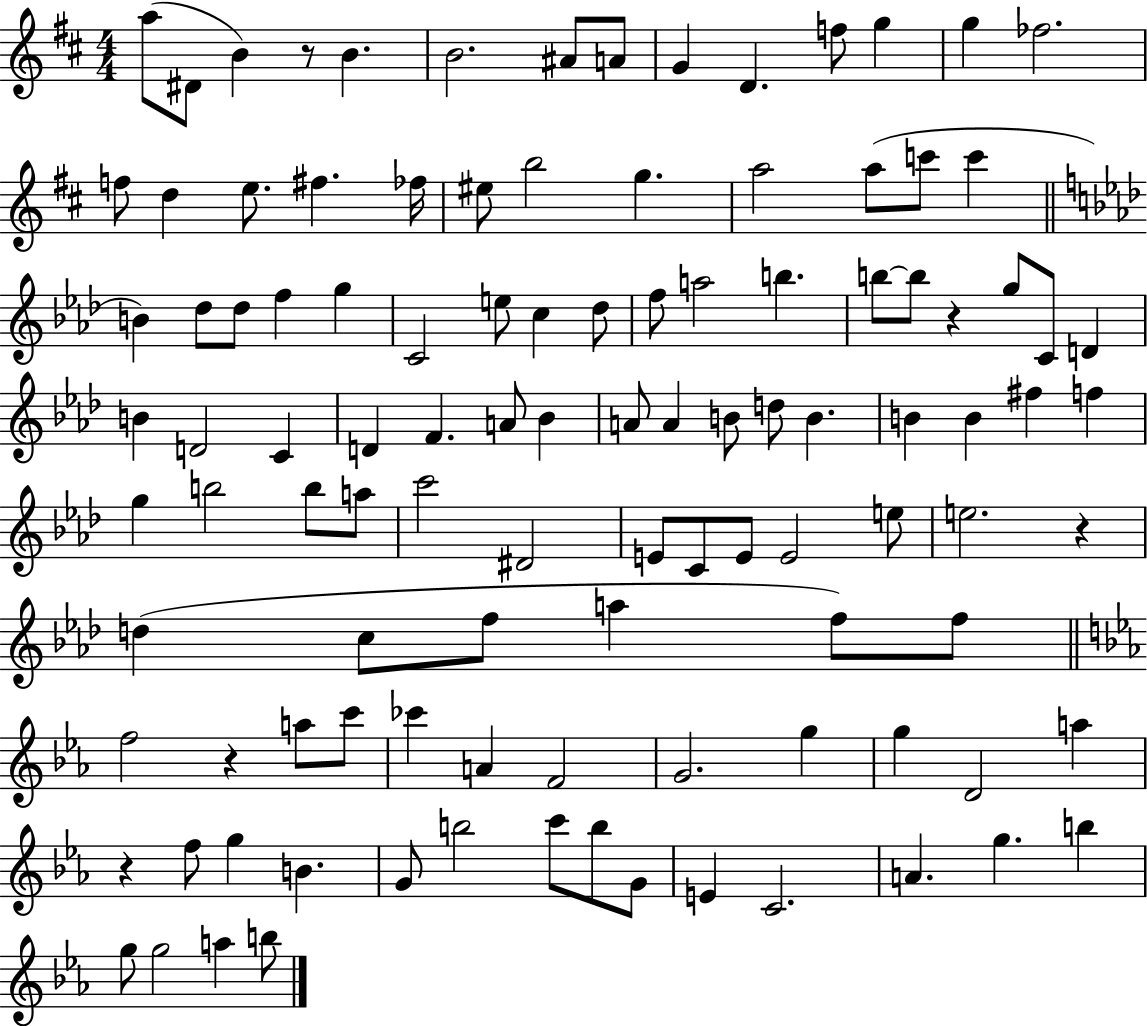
X:1
T:
M:4/4
L:1/8
K:D
(a ^D B2) z B3 | B6 ^A =A | G2 D3 =f g2 | g2 _f6 |
=f d2 e3/2 ^f3 _f/2 | ^e b4 g3 | a4 (a =c' =c'2 ||
K:Ab
=B2) d d f2 g2 | C4 =e c2 d | f =a4 =b3 | =b- =b z2 g C =D2 |
=B2 =D4 C2 | =D2 F3 =A B2 | =A =A2 =B =d =B3 | =B2 =B2 ^f2 =f2 |
g2 =b4 =b =a | c'4 ^D4 | =E C =E =E4 =e | =e6 z2 |
(=d2 c f =a2 f) f ||
K:Cm
f4 z2 =a c' | _c'2 =A2 F4 | G6 g2 | g2 D4 =a2 |
z2 f g2 =B3 | G =b4 c' =b G | =E2 C6 | =A3 g3 =b2 |
g g4 =a2 =b |]